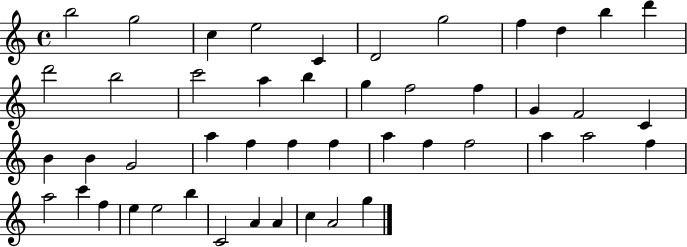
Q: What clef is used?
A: treble